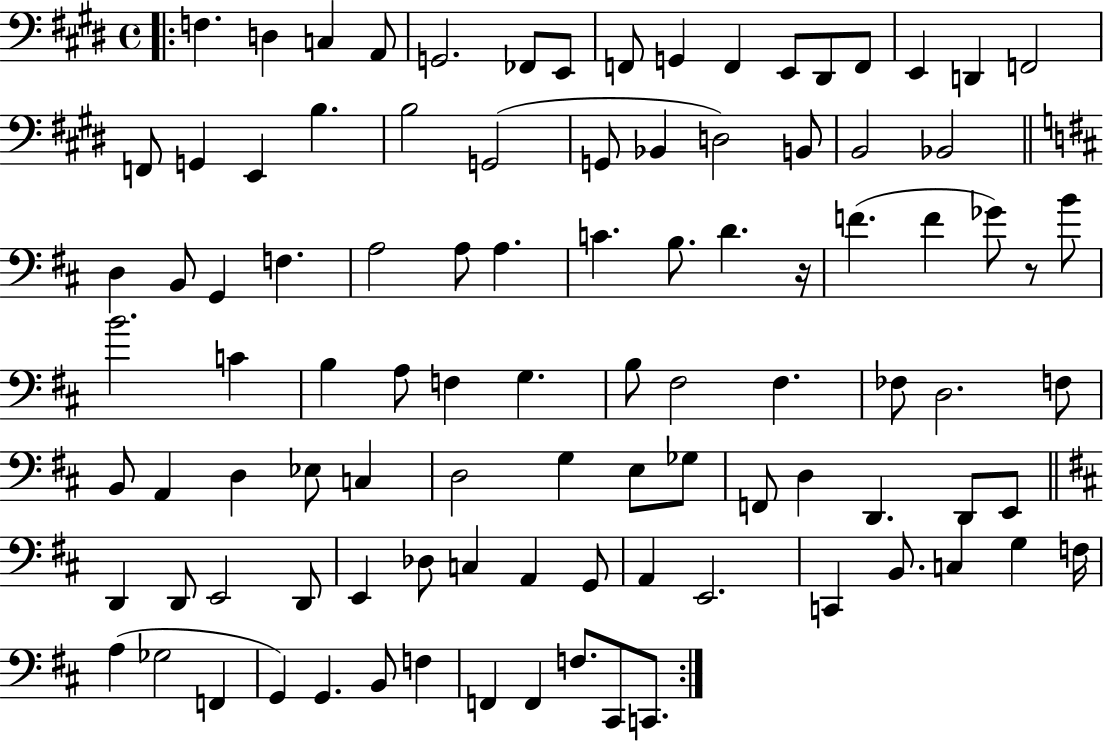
{
  \clef bass
  \time 4/4
  \defaultTimeSignature
  \key e \major
  \repeat volta 2 { \bar ".|:" f4. d4 c4 a,8 | g,2. fes,8 e,8 | f,8 g,4 f,4 e,8 dis,8 f,8 | e,4 d,4 f,2 | \break f,8 g,4 e,4 b4. | b2 g,2( | g,8 bes,4 d2) b,8 | b,2 bes,2 | \break \bar "||" \break \key d \major d4 b,8 g,4 f4. | a2 a8 a4. | c'4. b8. d'4. r16 | f'4.( f'4 ges'8) r8 b'8 | \break b'2. c'4 | b4 a8 f4 g4. | b8 fis2 fis4. | fes8 d2. f8 | \break b,8 a,4 d4 ees8 c4 | d2 g4 e8 ges8 | f,8 d4 d,4. d,8 e,8 | \bar "||" \break \key d \major d,4 d,8 e,2 d,8 | e,4 des8 c4 a,4 g,8 | a,4 e,2. | c,4 b,8. c4 g4 f16 | \break a4( ges2 f,4 | g,4) g,4. b,8 f4 | f,4 f,4 f8. cis,8 c,8. | }
}